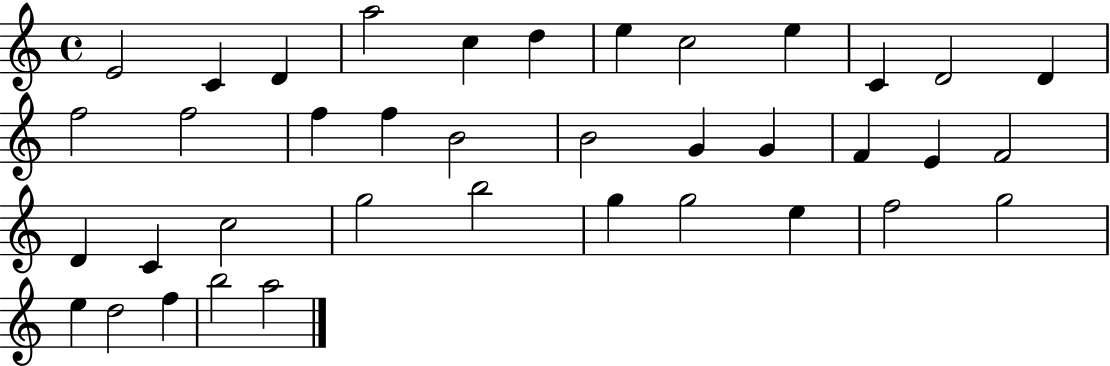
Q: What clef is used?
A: treble